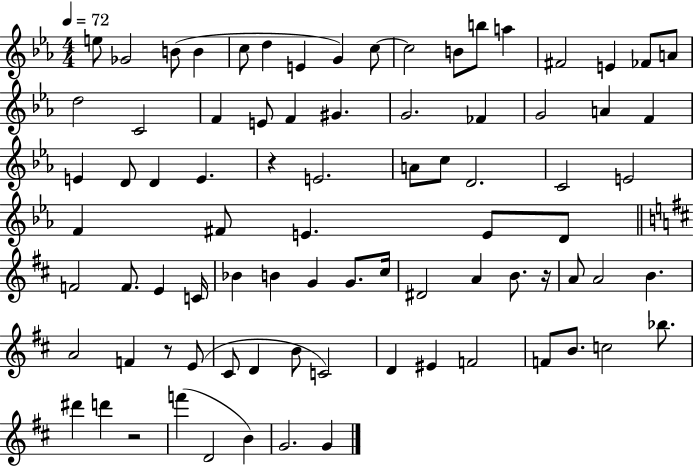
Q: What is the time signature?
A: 4/4